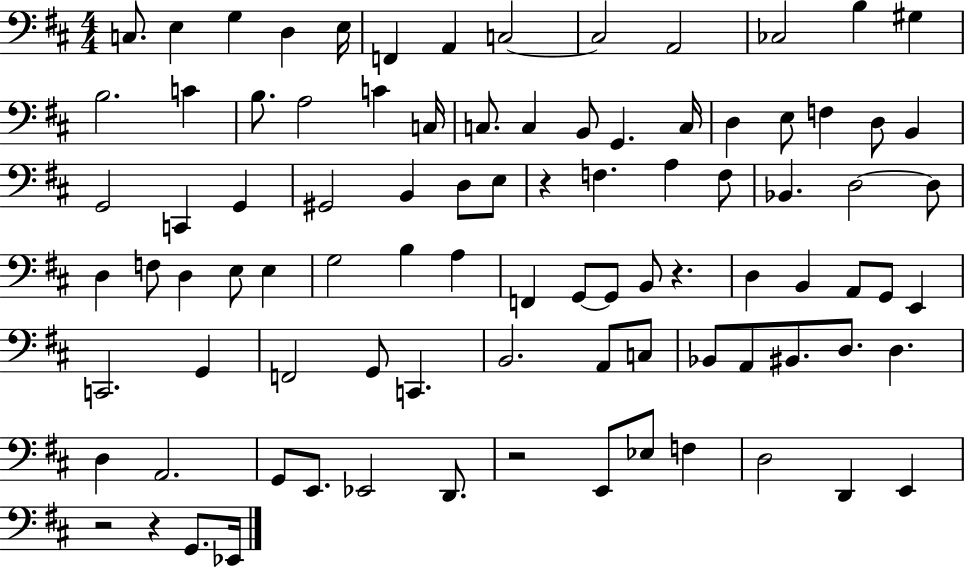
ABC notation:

X:1
T:
M:4/4
L:1/8
K:D clef=bass
=C,3/2 E,2 G,2 D,2 E,/2 | =F,,2 A,,2 =C,4- | =C,4 A,,4 | _C,4 B,2 ^G,2 |
B,6 =C2 | B,3/2 A,4 =C2 =C,/2 | =C,3/2 =C,2 B,, G,,3 =C,/2 | D,2 E, =F,2 D, B,,2 |
G,,4 =C,,2 G,,2 | ^G,,4 B,,2 D, E, | z2 =F,3 A,2 =F, | _B,,3 D,4- D, |
D,2 =F, D,2 E, E,2 | G,4 B,2 A,2 | =F,,2 G,,- G,, B,, z3 | D,2 B,,2 A,, G,, E,,2 |
=C,,6 G,,2 | =F,,4 G,, =C,,3 | B,,6 A,, =C, | _B,, A,, ^B,,3/2 D,3/2 D,3 |
D,2 A,,6 | G,, E,,3/2 _E,,4 D,,3/2 | z4 E,, _E, =F,2 | D,4 D,,2 E,,2 |
z4 z2 G,,3/2 _E,,/2 |]